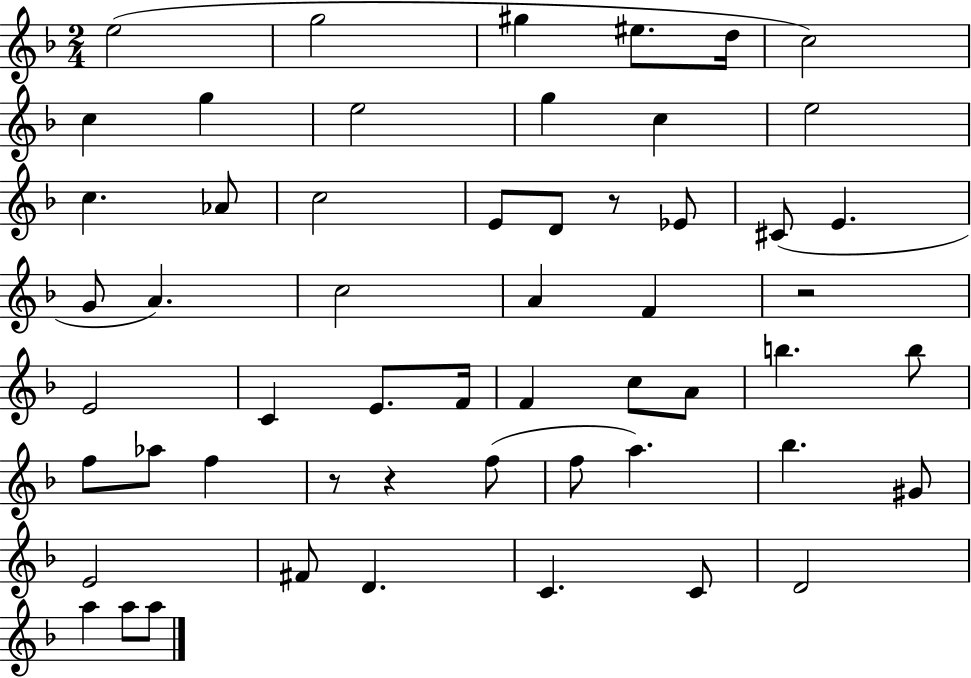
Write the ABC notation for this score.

X:1
T:
M:2/4
L:1/8
K:F
(e4 | g4 | ^g2 ^e3/2 d/2 | c4) |
c2 g2 | e4 | g2 c2 | e4 |
c3 _A | c4 | E D z _E | (^C E3 |
G A3) | c4 | A2 F2 | z4 |
E4 | C2 E3/2 F/2 | F2 c A | =b3 =b |
f _a f2 | z z2 (f | f a3) | b3 ^G |
E4 | ^F D3 | C3 C | D4 |
a2 a a |]